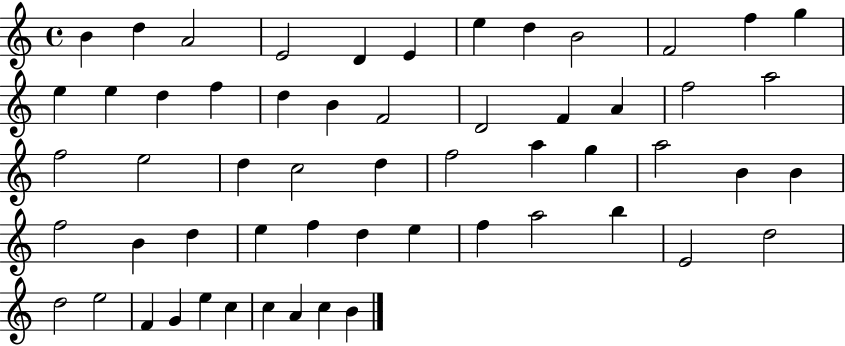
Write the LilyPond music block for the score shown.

{
  \clef treble
  \time 4/4
  \defaultTimeSignature
  \key c \major
  b'4 d''4 a'2 | e'2 d'4 e'4 | e''4 d''4 b'2 | f'2 f''4 g''4 | \break e''4 e''4 d''4 f''4 | d''4 b'4 f'2 | d'2 f'4 a'4 | f''2 a''2 | \break f''2 e''2 | d''4 c''2 d''4 | f''2 a''4 g''4 | a''2 b'4 b'4 | \break f''2 b'4 d''4 | e''4 f''4 d''4 e''4 | f''4 a''2 b''4 | e'2 d''2 | \break d''2 e''2 | f'4 g'4 e''4 c''4 | c''4 a'4 c''4 b'4 | \bar "|."
}